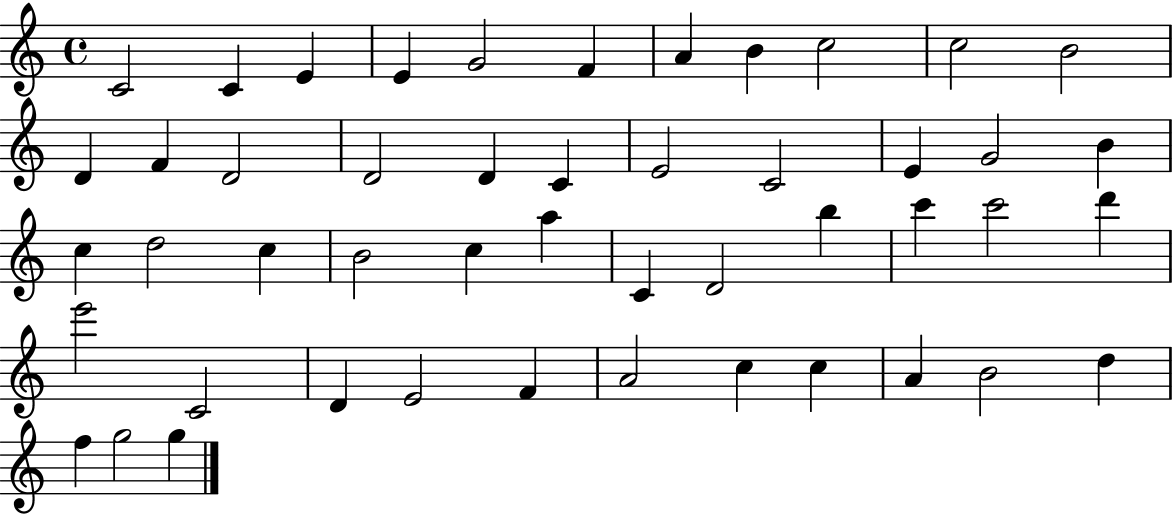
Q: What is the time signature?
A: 4/4